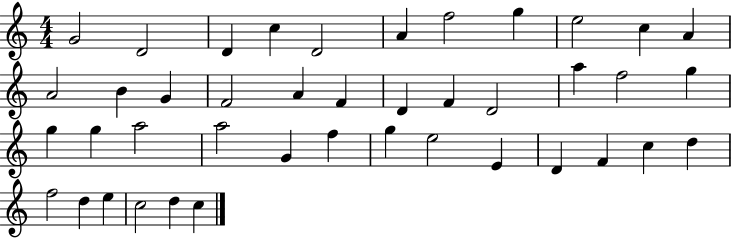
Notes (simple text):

G4/h D4/h D4/q C5/q D4/h A4/q F5/h G5/q E5/h C5/q A4/q A4/h B4/q G4/q F4/h A4/q F4/q D4/q F4/q D4/h A5/q F5/h G5/q G5/q G5/q A5/h A5/h G4/q F5/q G5/q E5/h E4/q D4/q F4/q C5/q D5/q F5/h D5/q E5/q C5/h D5/q C5/q